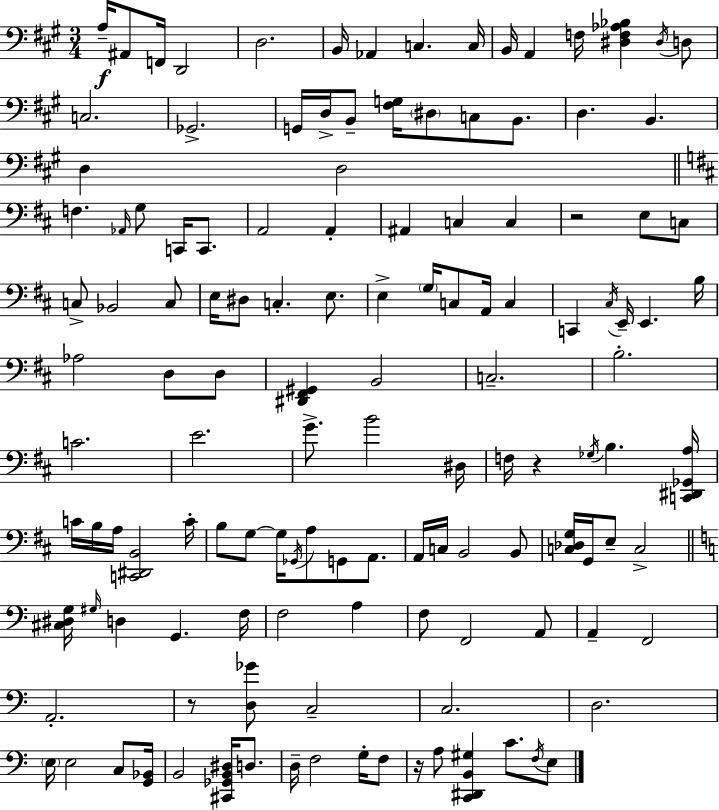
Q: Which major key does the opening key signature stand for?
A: A major